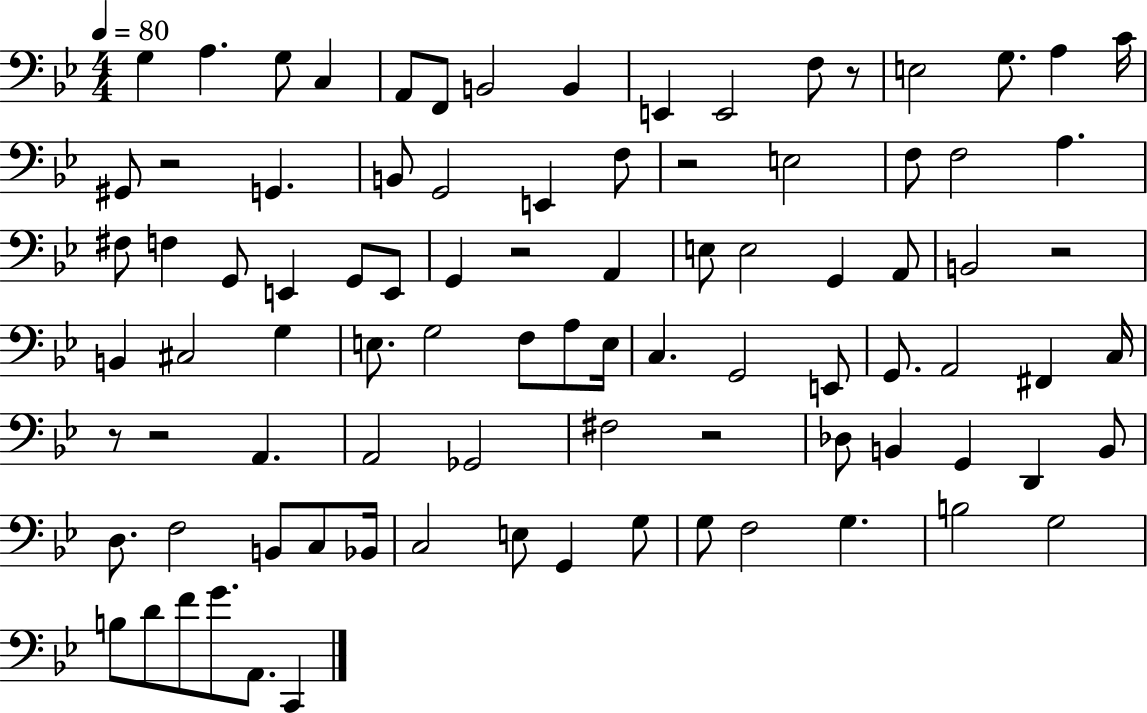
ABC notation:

X:1
T:
M:4/4
L:1/8
Q:1/4=80
K:Bb clef=bass
G,2 A,3 G, C,2 | A,, F,, =B,,4 =B,,2 | =E,,2 =E,,4 F, z | =E,4 G,3/2 A,2 C/2 |
^G,, z4 =G,,3 | =B,, G,,4 =E,,2 F, | z4 =E,4 | F, F,4 A,3 |
^F, =F,2 G,, =E,,2 G,, =E,, | G,,2 z4 A,,2 | =E, =E,4 G,,2 A,, | =B,,4 z4 |
=B,,2 ^C,4 G,2 | =E,3/2 G,4 F, A, =E,/2 | C,3 G,,4 =E,, | G,,3/2 A,,4 ^F,,2 C,/2 |
z z4 A,,3 | A,,4 _G,,4 | ^F,4 z4 | _D, =B,,2 G,,2 =D,,2 =B,, |
D,3/2 F,4 =B,, C, _B,,/2 | C,4 =E, G,,2 G, | G, F,4 G,3 | =B,4 G,4 |
=B, D F G3/2 A,,3/2 C,,2 |]